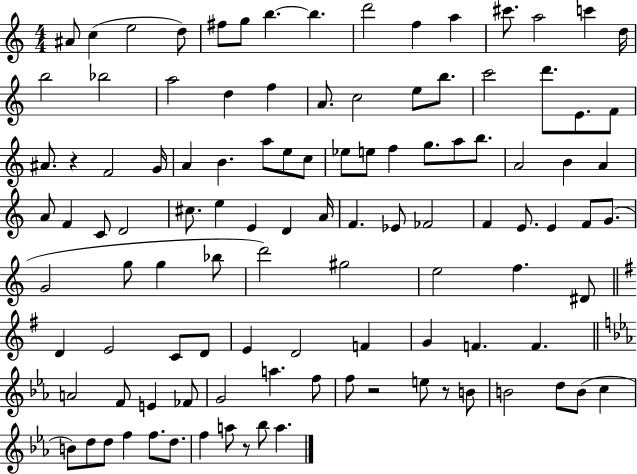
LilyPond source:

{
  \clef treble
  \numericTimeSignature
  \time 4/4
  \key c \major
  ais'8 c''4( e''2 d''8) | fis''8 g''8 b''4.~ b''4. | d'''2 f''4 a''4 | cis'''8. a''2 c'''4 d''16 | \break b''2 bes''2 | a''2 d''4 f''4 | a'8. c''2 e''8 b''8. | c'''2 d'''8. e'8. f'8 | \break ais'8. r4 f'2 g'16 | a'4 b'4. a''8 e''8 c''8 | ees''8 e''8 f''4 g''8. a''8 b''8. | a'2 b'4 a'4 | \break a'8 f'4 c'8 d'2 | cis''8. e''4 e'4 d'4 a'16 | f'4. ees'8 fes'2 | f'4 e'8. e'4 f'8 g'8.( | \break g'2 g''8 g''4 bes''8 | d'''2) gis''2 | e''2 f''4. dis'8 | \bar "||" \break \key g \major d'4 e'2 c'8 d'8 | e'4 d'2 f'4 | g'4 f'4. f'4. | \bar "||" \break \key ees \major a'2 f'8 e'4 fes'8 | g'2 a''4. f''8 | f''8 r2 e''8 r8 b'8 | b'2 d''8 b'8( c''4 | \break b'8) d''8 d''8 f''4 f''8. d''8. | f''4 a''8 r8 bes''8 a''4. | \bar "|."
}